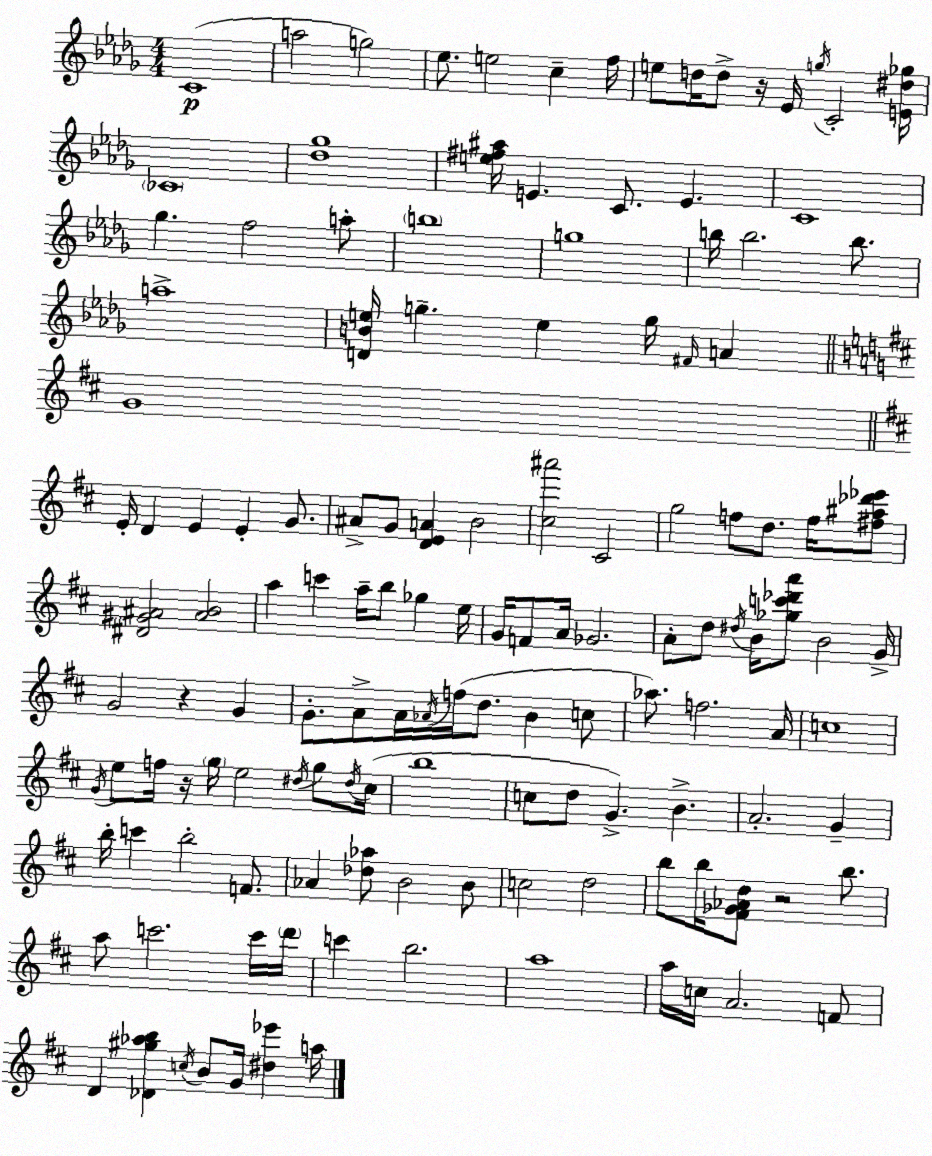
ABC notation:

X:1
T:
M:4/4
L:1/8
K:Bbm
(!p!C8 | =a4 =g4) | e3/2 =e4 !tenuto!c2 f/2 | =e =d/2 !accent!=d z/2 _E/2 {/=g/2} .C4 [=E^d_g]/2 |
_C8 | [dg]8 | [=e^f^a]/2 =E3 C3/2 =E3 | C8 |
g3 f4 .=a | =b8 | =g8 | =b/2 =b6 =b3/2 |
!accent!=a8 | [=D=B=e]/2 !tenuto!=g3 =e2 =g/2 {^F/2} =A2 ||
K:D
G8 ||
K:D
.E/2 D2 E2 .E2 G3/2 | !accent!^A G [DE=A]2 B4 | [c^a']4 C4 | g4 =f d3/2 =f/2 [^f^a_d'_e'] |
[^D^G^A]4 [^AB]4 | a2 =c'2 !tenuto!a/2 b _g2 e/2 | G/2 =F A/2 _G6 | .A d {/^d/2} B/2 [_g=c'_d'a'] B4 !accent!=G/2 |
G4 z2 G2 | .G3/2 !accent!A A/2 {/_A/2} (=f/2 d3/2 B2 =c | _a3/2) =f6 =A/2 | =c8 |
{/G/2} e =f/2 z/2 g/2 e4 {/^d/2} g {/^d/2} (c/2 | b8 | =c d !accent!G3) !accent!B3 | .A6 !tenuto!G2 |
.b/2 =c'2 .b4 =F3/2 | _A2 [_d_a] B4 B | =c4 d4 | b b/2 [F_G_Ad] z4 b3/2 |
a =c'6 =c'/2 d'/2 | =c'2 b6 | a8 | a/2 =c/2 A6 =F |
D2 [_D^g_ab]2 {/=c/2} B =G/2 [^d_e']2 =a/2 |]